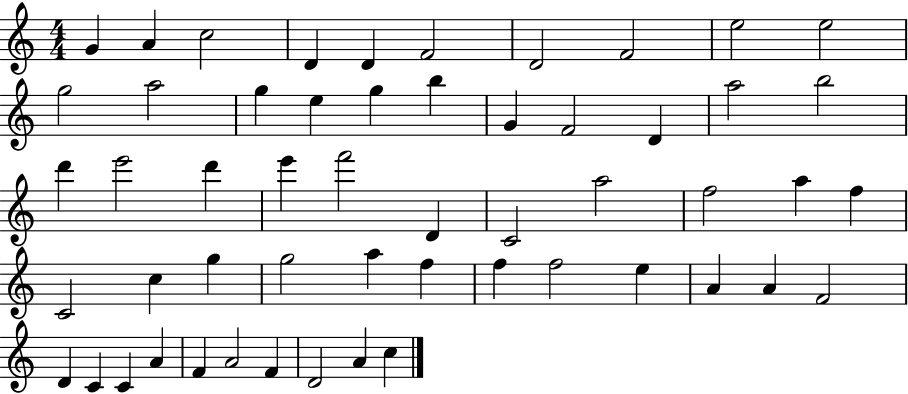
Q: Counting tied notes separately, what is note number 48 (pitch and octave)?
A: A4